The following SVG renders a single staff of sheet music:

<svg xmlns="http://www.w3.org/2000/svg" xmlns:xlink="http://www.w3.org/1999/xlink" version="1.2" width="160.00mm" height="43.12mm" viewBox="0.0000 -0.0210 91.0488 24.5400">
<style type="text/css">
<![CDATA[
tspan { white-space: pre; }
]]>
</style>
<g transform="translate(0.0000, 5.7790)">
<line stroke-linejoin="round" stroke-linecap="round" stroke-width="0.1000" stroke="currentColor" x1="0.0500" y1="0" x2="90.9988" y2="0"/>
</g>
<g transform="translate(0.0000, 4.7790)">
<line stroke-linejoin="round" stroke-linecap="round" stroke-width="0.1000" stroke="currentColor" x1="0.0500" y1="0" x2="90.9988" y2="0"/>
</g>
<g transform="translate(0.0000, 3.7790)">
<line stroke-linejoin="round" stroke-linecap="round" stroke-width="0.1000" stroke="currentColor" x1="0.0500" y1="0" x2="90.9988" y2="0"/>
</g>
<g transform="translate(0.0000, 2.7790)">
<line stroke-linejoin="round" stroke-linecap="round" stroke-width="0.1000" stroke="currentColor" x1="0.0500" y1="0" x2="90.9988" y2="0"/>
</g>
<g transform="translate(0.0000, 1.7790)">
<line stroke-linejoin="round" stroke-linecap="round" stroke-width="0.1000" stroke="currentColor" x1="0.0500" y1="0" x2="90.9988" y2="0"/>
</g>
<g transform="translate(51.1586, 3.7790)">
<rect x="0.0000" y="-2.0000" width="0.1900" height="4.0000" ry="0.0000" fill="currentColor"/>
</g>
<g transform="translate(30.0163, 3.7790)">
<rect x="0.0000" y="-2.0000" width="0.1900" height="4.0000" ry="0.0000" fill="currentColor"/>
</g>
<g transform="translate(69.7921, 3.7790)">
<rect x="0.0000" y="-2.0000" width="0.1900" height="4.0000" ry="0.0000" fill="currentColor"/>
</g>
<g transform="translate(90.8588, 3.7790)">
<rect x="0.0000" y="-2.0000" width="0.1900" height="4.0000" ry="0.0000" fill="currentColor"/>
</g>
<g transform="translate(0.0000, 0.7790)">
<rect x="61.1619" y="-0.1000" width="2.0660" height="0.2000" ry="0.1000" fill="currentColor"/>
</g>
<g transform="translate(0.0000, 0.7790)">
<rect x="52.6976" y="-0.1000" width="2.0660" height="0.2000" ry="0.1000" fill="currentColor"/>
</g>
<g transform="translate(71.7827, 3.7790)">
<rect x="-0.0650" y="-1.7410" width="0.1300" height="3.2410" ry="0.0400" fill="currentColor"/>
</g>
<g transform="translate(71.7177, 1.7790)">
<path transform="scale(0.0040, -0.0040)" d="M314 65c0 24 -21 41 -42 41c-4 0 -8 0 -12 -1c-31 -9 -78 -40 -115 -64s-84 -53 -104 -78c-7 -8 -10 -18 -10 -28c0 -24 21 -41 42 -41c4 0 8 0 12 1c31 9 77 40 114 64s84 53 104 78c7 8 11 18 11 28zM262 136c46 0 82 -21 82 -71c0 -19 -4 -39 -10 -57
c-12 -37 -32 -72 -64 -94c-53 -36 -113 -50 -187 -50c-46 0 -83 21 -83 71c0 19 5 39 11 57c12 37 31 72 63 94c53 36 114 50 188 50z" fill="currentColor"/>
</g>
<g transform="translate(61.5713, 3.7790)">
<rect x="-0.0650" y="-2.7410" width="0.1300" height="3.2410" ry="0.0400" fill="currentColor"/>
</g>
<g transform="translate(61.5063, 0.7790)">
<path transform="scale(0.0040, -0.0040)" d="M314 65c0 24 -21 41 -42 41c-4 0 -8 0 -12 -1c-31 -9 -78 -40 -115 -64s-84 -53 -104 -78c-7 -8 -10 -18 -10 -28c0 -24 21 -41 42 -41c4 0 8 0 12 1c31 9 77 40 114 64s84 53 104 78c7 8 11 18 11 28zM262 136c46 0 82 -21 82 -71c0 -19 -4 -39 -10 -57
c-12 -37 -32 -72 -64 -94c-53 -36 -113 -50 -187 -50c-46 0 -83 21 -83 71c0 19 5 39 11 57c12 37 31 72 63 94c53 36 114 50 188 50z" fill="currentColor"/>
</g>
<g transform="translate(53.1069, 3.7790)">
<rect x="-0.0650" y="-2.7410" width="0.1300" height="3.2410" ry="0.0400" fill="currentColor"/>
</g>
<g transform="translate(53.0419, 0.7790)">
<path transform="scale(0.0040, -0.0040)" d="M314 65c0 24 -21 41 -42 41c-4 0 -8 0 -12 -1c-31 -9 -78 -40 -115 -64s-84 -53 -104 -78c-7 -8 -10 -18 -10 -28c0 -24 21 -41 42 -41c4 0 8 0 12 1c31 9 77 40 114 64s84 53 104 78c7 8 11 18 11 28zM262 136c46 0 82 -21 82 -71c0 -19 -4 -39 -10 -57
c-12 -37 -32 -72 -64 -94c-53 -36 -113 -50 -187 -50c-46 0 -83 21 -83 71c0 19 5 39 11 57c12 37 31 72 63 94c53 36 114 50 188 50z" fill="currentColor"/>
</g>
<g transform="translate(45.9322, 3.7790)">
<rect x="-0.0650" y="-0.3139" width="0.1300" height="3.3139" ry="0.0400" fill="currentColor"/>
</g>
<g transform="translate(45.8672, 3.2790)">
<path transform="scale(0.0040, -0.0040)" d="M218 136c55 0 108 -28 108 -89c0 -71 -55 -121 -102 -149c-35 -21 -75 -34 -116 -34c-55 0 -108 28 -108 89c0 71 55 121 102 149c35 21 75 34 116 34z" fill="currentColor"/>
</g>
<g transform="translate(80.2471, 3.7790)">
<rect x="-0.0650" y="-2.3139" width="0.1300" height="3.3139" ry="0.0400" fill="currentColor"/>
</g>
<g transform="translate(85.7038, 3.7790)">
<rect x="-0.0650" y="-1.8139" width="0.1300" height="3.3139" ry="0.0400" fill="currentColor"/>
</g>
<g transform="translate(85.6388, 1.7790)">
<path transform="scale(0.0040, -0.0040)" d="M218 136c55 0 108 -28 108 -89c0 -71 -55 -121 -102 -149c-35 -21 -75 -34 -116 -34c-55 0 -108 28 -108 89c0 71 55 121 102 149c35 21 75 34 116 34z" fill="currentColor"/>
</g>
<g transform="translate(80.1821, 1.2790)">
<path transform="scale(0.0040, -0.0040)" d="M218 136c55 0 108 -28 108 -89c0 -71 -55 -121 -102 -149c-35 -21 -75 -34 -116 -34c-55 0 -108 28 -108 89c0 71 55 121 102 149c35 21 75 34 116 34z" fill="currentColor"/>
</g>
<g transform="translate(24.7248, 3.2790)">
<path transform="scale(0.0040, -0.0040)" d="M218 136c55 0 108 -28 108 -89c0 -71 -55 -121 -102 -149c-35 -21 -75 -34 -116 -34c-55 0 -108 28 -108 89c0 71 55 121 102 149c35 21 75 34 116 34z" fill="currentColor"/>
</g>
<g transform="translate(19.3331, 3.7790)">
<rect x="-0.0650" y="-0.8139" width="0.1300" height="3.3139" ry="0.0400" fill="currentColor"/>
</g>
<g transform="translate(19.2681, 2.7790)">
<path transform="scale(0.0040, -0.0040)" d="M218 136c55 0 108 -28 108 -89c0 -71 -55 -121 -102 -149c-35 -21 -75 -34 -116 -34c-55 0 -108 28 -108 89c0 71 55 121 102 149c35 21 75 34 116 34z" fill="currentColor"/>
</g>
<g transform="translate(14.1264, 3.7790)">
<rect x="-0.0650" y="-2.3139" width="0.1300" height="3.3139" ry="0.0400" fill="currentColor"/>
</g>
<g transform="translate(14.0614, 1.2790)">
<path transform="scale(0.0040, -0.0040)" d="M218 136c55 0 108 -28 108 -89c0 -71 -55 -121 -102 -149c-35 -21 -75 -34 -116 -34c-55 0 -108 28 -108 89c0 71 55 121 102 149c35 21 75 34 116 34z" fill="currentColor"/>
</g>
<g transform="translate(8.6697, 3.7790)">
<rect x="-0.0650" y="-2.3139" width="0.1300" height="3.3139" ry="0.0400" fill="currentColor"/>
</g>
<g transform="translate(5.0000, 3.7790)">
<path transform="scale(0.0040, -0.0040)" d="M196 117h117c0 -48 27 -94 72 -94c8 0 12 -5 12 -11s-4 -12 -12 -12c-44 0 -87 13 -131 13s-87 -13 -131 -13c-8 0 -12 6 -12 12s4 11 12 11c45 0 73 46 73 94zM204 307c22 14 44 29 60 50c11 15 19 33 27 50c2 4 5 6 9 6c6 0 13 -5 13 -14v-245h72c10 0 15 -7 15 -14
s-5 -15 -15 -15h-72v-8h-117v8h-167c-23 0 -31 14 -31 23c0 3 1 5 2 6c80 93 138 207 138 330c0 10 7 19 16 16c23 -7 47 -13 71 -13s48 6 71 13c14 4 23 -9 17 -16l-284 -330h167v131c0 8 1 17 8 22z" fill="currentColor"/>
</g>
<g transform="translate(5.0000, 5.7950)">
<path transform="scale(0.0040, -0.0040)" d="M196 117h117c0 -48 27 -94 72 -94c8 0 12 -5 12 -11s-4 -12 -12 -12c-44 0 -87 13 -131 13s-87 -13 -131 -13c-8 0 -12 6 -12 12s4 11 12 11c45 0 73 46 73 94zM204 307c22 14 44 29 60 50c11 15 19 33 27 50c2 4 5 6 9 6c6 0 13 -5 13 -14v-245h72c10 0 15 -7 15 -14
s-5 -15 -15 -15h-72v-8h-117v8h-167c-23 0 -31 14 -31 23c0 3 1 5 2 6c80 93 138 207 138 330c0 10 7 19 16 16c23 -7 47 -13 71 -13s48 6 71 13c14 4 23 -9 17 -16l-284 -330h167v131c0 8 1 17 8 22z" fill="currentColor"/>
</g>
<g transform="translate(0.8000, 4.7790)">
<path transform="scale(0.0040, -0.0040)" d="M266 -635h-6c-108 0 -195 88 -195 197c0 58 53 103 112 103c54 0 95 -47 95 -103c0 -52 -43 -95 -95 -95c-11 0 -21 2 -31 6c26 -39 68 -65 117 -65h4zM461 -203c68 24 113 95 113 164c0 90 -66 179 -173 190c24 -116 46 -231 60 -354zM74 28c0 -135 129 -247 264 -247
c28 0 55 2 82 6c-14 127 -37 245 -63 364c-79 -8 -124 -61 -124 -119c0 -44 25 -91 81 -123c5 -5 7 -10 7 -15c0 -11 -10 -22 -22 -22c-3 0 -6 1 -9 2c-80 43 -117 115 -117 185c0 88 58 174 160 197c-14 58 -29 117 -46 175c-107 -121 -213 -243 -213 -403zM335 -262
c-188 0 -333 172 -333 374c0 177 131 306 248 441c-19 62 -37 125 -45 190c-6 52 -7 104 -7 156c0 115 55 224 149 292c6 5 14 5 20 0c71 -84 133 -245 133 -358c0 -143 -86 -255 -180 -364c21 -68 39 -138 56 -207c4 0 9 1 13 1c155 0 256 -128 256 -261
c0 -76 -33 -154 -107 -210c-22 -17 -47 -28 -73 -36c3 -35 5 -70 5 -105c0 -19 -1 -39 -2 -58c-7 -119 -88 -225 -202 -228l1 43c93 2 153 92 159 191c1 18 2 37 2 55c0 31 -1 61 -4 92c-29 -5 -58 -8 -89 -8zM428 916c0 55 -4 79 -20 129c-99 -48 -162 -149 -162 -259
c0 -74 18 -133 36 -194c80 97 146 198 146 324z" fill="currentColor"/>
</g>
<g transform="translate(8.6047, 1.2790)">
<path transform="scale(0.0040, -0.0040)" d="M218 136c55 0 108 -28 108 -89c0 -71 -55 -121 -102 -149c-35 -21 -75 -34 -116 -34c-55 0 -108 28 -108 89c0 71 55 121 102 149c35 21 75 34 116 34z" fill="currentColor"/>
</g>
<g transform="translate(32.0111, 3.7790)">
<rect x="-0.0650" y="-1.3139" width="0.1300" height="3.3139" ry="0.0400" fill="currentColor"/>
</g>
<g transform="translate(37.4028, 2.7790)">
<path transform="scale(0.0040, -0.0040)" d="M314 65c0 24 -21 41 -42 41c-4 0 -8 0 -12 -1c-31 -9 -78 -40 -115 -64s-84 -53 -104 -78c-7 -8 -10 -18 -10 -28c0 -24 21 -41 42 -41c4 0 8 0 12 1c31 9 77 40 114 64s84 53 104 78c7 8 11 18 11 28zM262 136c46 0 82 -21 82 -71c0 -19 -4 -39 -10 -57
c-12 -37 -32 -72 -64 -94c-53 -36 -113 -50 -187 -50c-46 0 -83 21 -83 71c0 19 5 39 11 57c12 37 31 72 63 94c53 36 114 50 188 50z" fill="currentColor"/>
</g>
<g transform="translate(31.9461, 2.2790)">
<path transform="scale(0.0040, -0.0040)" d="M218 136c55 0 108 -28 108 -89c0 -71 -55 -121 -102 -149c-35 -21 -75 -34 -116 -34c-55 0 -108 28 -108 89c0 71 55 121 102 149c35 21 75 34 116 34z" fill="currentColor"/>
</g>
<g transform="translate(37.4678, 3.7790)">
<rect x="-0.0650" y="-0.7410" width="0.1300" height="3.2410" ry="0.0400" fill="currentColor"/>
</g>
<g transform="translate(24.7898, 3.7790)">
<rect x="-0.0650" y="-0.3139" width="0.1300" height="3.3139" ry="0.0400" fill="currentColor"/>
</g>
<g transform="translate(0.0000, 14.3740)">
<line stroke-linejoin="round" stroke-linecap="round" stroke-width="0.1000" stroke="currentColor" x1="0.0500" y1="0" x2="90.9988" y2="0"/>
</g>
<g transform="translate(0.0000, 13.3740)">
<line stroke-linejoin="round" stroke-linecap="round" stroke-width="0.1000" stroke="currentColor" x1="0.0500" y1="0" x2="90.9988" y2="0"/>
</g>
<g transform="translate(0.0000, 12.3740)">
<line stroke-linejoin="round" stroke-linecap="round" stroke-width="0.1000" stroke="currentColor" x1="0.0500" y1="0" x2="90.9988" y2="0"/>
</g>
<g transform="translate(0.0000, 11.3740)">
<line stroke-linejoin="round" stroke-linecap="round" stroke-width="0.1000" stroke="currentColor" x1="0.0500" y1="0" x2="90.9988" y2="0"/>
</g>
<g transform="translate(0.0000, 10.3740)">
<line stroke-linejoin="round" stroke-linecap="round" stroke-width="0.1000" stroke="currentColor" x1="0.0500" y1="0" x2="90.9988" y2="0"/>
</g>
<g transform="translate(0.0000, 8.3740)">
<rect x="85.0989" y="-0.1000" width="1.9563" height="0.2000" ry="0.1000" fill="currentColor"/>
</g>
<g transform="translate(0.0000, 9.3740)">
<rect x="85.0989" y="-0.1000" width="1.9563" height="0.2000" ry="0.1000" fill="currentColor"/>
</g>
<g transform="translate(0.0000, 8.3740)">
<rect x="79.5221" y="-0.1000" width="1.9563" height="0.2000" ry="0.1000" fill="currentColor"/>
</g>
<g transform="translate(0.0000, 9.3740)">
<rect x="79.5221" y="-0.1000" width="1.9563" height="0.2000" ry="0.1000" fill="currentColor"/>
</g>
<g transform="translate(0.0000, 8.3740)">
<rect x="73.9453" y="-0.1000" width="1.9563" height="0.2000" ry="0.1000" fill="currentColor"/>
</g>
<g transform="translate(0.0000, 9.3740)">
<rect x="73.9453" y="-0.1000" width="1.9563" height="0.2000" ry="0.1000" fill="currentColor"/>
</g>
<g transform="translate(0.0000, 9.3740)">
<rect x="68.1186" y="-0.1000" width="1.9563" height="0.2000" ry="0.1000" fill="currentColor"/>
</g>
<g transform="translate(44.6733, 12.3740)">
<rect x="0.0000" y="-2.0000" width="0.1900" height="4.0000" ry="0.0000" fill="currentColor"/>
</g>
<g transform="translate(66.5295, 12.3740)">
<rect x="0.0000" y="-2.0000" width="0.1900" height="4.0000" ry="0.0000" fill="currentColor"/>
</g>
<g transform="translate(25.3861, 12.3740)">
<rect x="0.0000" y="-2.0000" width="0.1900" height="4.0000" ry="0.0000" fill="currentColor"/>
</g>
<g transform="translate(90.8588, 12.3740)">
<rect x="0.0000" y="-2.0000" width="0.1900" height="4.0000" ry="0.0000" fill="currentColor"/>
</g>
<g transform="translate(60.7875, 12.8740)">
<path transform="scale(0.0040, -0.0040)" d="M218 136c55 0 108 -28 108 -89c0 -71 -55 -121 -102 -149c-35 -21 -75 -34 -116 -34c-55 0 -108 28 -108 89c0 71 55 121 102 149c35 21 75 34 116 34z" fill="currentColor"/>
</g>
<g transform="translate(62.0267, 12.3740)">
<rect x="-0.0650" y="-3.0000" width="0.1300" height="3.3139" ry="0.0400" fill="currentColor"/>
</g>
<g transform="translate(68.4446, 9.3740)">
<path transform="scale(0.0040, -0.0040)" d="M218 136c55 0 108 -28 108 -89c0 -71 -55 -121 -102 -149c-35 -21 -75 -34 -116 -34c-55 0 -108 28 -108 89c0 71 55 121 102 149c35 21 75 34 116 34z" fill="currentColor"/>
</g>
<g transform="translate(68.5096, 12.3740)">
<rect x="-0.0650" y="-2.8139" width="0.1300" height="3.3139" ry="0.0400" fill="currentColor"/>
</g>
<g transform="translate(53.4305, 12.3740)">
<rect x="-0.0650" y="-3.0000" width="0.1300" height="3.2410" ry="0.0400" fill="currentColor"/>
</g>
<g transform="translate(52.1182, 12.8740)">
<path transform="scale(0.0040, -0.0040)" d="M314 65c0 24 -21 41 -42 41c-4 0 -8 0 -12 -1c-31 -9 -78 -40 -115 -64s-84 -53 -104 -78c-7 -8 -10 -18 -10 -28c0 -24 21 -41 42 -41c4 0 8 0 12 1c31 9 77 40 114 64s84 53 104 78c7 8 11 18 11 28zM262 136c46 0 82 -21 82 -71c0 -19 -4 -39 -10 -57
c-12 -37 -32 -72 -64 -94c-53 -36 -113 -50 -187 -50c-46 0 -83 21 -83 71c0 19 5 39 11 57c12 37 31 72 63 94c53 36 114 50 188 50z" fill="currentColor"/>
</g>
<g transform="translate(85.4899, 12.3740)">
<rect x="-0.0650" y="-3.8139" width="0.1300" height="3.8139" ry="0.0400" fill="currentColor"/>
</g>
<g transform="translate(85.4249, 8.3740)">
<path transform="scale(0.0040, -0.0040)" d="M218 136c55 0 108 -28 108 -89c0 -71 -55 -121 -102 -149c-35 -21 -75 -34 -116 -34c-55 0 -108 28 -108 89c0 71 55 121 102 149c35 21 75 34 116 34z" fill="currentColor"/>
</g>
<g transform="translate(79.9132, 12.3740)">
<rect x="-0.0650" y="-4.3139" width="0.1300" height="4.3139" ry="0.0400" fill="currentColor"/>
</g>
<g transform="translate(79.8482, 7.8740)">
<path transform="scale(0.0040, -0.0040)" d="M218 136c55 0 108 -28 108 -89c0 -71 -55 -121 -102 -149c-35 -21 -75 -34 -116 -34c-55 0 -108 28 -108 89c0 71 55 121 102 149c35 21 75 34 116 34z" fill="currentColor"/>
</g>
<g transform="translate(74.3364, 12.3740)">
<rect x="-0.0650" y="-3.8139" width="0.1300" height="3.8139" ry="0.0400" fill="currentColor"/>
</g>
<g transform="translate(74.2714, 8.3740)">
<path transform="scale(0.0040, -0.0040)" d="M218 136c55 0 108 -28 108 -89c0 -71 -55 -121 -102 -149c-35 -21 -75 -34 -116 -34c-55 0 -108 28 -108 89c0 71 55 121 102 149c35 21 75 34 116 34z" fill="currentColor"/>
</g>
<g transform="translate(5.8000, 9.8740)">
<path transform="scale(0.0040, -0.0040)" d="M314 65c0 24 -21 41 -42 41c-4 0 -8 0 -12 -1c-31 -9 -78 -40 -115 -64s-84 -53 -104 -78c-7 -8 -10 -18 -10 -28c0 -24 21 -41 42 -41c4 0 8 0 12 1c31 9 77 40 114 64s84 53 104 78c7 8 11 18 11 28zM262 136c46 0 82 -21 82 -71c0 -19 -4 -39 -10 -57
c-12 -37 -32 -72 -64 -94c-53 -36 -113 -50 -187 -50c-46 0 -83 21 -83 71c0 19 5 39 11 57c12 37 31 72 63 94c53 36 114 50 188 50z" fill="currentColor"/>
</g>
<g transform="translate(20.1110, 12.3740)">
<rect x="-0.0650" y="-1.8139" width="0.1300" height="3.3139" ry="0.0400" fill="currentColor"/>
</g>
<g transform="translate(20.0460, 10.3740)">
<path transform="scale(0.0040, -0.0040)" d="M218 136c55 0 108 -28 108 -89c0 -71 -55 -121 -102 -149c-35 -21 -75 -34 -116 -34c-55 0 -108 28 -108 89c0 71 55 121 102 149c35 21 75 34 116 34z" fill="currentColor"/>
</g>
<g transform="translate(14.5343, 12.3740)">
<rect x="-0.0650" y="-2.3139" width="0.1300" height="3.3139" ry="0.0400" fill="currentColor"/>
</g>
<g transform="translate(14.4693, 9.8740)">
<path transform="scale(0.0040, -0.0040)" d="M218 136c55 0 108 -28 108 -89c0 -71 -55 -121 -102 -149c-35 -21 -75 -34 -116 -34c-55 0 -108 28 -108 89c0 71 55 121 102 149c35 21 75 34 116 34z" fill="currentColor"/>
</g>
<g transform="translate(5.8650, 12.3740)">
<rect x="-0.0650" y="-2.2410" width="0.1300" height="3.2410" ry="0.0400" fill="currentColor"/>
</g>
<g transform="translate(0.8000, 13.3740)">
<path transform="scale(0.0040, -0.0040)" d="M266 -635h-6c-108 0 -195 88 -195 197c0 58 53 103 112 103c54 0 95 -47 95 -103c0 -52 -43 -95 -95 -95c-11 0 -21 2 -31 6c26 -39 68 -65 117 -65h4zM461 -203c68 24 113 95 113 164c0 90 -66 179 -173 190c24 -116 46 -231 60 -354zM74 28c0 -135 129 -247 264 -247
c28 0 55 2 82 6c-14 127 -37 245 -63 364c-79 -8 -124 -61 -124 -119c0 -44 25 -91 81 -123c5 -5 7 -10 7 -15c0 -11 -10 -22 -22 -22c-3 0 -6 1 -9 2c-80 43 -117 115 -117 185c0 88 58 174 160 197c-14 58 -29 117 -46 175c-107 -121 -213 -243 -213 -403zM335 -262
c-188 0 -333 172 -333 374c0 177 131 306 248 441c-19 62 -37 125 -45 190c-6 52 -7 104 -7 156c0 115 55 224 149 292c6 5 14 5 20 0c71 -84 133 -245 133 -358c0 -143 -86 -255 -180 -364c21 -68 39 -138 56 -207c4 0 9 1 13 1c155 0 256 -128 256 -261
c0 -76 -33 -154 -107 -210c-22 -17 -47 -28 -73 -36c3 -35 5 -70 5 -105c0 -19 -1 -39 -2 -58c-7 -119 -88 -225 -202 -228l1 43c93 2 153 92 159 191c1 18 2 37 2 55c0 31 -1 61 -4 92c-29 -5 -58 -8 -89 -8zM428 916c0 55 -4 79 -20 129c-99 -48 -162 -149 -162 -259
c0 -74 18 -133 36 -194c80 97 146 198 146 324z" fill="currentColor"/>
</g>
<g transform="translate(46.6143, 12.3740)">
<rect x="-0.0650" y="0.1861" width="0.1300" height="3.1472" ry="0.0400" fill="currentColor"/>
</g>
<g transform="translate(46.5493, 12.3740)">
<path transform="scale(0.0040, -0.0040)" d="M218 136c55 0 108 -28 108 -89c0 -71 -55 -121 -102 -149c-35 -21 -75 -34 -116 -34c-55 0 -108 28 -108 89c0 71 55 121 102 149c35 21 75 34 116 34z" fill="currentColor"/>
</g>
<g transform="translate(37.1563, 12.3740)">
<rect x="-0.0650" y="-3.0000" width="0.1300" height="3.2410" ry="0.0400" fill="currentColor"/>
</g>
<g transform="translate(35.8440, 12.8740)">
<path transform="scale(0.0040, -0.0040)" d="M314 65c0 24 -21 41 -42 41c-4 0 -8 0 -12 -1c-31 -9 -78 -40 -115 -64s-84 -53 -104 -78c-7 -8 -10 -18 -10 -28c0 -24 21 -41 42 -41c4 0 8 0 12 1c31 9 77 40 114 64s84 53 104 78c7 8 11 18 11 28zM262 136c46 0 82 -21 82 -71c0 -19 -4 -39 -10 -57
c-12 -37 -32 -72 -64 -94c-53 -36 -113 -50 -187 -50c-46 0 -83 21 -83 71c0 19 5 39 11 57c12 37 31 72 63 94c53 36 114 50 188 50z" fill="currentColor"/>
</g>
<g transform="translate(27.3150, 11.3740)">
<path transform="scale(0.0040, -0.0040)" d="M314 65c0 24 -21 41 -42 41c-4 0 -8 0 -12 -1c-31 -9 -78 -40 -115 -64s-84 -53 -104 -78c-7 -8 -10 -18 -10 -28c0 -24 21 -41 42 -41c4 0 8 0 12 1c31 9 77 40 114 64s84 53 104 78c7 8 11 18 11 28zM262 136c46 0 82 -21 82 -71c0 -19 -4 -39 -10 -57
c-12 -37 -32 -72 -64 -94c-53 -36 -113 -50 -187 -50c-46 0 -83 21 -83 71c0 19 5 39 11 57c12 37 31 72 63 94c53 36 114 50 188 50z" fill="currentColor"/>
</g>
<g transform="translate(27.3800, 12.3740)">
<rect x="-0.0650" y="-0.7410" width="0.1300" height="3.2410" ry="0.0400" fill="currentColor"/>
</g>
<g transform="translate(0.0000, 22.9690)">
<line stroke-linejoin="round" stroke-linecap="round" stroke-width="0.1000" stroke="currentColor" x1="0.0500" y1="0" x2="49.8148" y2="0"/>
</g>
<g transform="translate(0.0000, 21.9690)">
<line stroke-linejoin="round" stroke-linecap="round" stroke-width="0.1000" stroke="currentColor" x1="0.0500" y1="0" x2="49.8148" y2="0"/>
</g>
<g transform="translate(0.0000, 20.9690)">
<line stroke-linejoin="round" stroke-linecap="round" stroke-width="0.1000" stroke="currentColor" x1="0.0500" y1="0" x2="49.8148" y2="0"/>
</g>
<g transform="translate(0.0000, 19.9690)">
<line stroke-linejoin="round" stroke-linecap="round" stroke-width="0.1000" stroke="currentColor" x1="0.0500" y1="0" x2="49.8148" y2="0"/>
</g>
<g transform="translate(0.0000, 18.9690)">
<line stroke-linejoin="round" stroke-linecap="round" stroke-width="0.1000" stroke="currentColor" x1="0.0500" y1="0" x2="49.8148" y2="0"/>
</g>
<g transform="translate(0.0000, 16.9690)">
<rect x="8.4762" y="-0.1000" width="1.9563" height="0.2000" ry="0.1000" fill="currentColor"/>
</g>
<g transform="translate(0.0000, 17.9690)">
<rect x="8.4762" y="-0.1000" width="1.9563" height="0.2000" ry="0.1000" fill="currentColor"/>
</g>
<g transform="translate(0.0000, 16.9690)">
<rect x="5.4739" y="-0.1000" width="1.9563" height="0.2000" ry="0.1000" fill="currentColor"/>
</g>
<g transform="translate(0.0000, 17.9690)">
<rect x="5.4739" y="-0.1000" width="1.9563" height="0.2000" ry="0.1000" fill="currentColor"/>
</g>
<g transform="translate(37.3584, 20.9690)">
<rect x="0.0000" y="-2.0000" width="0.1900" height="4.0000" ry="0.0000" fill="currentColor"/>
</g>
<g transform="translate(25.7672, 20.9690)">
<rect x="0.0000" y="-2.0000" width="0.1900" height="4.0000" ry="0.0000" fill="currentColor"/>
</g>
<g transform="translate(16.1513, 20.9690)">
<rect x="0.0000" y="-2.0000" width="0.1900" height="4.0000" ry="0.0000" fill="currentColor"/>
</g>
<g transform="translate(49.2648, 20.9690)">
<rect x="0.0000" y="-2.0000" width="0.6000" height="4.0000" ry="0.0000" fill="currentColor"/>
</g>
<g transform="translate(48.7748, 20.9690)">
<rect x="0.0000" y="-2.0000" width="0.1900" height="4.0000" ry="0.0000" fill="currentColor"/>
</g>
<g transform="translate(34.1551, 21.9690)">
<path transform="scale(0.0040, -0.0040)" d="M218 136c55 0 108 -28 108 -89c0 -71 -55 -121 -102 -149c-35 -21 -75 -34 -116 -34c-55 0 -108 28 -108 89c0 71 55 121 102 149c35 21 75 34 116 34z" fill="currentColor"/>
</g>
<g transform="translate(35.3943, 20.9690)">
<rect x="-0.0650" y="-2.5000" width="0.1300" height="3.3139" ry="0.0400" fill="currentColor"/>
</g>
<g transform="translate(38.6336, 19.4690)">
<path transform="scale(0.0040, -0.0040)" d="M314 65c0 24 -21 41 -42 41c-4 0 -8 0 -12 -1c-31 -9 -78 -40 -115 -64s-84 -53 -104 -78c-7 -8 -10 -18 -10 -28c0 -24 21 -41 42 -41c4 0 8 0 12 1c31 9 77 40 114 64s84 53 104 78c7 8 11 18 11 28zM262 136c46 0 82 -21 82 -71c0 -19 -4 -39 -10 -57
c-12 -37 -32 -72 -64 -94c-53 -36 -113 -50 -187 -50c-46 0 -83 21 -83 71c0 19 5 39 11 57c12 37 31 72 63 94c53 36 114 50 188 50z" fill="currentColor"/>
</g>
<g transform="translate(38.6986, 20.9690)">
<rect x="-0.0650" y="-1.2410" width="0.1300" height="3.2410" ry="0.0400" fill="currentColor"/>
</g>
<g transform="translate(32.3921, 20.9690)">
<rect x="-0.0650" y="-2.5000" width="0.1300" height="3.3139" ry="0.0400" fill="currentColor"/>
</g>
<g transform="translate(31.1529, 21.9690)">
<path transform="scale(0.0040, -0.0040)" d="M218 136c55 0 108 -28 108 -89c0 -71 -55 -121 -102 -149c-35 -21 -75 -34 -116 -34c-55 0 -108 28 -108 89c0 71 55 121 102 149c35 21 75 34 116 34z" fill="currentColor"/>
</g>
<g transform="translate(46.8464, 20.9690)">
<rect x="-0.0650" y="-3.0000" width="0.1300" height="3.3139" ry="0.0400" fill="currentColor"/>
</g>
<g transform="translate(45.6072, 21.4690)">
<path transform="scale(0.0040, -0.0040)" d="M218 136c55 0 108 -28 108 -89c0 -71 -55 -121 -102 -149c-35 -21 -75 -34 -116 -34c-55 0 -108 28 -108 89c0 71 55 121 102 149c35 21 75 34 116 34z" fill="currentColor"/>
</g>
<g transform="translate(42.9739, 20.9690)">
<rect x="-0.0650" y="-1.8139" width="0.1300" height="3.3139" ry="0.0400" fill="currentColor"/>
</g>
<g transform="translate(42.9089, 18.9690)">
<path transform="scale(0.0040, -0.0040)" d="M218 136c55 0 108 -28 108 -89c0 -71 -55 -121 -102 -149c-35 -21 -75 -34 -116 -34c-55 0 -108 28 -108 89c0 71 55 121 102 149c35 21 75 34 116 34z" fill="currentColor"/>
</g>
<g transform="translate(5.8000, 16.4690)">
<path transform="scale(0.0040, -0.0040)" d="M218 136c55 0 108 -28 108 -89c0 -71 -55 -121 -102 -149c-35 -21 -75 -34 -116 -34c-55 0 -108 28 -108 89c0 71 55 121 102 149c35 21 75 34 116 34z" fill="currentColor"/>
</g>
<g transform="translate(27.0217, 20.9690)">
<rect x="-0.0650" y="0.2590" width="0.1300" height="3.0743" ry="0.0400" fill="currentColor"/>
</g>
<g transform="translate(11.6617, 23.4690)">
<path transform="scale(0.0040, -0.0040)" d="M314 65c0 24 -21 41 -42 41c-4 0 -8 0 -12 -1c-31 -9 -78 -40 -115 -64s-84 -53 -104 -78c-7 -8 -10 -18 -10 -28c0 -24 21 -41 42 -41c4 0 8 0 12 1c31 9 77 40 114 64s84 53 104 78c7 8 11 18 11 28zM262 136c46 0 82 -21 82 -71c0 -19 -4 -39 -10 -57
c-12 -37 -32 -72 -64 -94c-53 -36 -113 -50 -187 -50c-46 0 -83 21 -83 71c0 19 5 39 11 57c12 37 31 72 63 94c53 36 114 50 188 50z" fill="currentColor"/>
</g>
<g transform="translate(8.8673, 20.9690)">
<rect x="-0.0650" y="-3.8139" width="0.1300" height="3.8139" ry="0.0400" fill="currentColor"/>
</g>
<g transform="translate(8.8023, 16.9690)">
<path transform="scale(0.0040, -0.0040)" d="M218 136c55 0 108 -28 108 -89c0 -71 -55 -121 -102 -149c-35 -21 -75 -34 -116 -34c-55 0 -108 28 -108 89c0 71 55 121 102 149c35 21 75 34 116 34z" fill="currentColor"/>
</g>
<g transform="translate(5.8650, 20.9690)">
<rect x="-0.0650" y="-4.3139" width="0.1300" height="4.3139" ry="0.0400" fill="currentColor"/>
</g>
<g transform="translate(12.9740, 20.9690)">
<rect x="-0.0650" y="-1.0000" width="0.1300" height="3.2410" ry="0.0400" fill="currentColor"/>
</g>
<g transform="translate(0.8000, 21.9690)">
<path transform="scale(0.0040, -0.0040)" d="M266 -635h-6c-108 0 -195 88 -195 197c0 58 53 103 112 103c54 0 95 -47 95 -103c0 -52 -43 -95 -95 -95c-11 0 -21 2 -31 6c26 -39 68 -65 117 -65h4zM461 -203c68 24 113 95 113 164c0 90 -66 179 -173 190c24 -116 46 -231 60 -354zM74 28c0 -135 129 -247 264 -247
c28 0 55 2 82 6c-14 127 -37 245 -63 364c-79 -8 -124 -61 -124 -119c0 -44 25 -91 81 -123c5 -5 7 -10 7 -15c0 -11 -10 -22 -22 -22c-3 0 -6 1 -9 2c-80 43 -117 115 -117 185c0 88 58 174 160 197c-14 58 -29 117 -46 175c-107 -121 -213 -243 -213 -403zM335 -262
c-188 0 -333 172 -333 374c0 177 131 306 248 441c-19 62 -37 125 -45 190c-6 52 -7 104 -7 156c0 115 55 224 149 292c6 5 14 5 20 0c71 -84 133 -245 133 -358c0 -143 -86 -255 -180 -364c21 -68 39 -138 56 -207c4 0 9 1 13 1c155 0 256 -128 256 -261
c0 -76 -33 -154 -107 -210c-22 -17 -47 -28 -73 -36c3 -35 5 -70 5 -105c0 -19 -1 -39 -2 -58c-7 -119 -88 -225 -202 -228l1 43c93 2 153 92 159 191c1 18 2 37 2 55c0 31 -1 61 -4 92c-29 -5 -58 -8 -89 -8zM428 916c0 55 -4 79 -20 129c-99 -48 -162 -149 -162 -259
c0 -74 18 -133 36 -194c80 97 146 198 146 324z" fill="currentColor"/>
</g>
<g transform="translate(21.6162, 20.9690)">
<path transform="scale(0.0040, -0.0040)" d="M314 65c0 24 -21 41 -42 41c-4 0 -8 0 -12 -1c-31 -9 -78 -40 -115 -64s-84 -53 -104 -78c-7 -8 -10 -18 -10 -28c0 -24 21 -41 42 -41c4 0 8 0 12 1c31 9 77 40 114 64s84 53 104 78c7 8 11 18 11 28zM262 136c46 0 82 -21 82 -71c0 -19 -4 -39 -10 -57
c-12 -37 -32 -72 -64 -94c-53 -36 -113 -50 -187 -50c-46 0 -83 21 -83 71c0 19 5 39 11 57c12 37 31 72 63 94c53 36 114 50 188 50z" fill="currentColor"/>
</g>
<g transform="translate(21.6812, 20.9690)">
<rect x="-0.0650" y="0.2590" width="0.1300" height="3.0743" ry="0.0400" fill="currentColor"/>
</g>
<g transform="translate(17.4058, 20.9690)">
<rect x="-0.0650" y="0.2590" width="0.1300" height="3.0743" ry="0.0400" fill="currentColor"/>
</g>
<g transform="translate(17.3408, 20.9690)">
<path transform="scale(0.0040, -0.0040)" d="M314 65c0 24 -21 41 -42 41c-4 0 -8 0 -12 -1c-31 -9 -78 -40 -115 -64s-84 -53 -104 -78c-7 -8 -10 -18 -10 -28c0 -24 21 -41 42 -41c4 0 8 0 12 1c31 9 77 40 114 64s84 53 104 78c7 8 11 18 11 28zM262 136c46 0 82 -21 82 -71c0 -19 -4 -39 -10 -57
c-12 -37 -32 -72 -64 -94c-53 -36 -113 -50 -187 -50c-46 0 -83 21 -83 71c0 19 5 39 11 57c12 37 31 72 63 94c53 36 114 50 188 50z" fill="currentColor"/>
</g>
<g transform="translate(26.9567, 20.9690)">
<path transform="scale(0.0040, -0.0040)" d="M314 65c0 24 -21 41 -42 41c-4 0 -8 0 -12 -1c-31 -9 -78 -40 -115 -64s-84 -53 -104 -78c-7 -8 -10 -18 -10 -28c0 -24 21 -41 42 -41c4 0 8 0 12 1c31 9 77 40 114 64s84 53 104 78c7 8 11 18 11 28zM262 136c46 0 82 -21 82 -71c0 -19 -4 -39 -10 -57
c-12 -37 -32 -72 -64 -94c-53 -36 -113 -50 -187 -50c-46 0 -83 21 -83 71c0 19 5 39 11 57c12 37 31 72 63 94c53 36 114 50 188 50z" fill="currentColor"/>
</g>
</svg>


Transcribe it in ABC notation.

X:1
T:
M:4/4
L:1/8
K:C
g2 g2 d2 c2 | e2 d4 c2 | a4 a4 | f4 g2 f2 |
g4 g2 f2 | d4 A4 | B2 A4 A2 | a2 c'2 d'2 c'2 |
d'2 c'2 D4 | B4 B4 | B4 G2 G2 | e4 f2 A2 |]